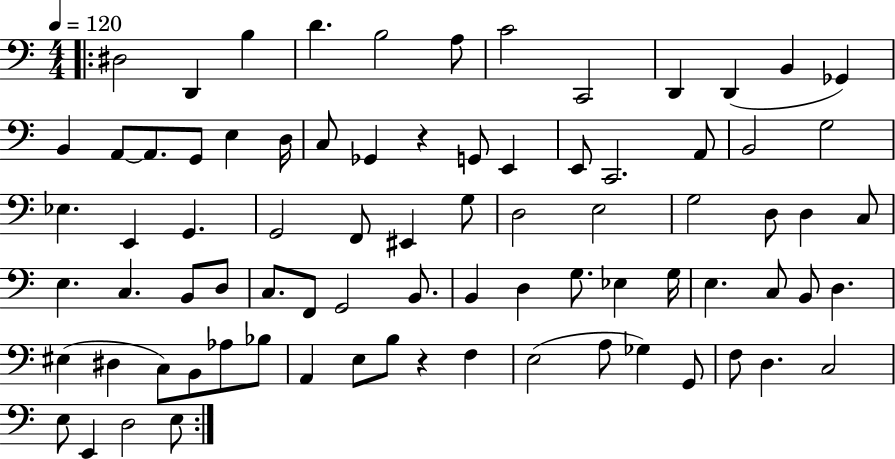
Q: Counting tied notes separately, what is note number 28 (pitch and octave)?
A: Eb3